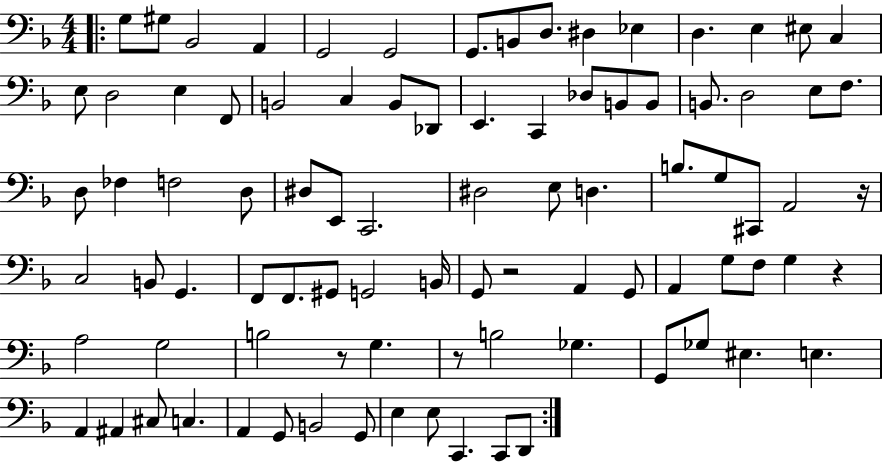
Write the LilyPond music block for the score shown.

{
  \clef bass
  \numericTimeSignature
  \time 4/4
  \key f \major
  \repeat volta 2 { \bar ".|:" g8 gis8 bes,2 a,4 | g,2 g,2 | g,8. b,8 d8. dis4 ees4 | d4. e4 eis8 c4 | \break e8 d2 e4 f,8 | b,2 c4 b,8 des,8 | e,4. c,4 des8 b,8 b,8 | b,8. d2 e8 f8. | \break d8 fes4 f2 d8 | dis8 e,8 c,2. | dis2 e8 d4. | b8. g8 cis,8 a,2 r16 | \break c2 b,8 g,4. | f,8 f,8. gis,8 g,2 b,16 | g,8 r2 a,4 g,8 | a,4 g8 f8 g4 r4 | \break a2 g2 | b2 r8 g4. | r8 b2 ges4. | g,8 ges8 eis4. e4. | \break a,4 ais,4 cis8 c4. | a,4 g,8 b,2 g,8 | e4 e8 c,4. c,8 d,8 | }
}